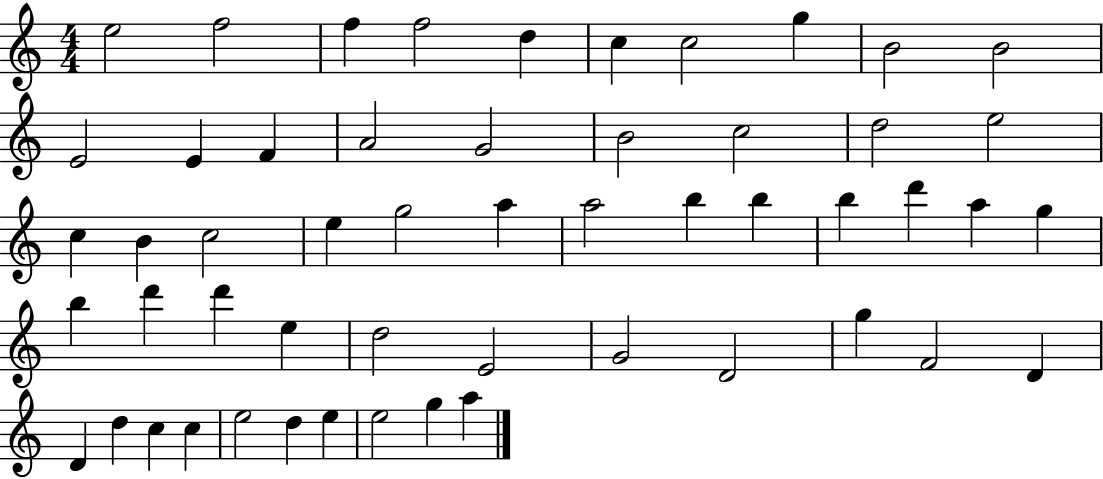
E5/h F5/h F5/q F5/h D5/q C5/q C5/h G5/q B4/h B4/h E4/h E4/q F4/q A4/h G4/h B4/h C5/h D5/h E5/h C5/q B4/q C5/h E5/q G5/h A5/q A5/h B5/q B5/q B5/q D6/q A5/q G5/q B5/q D6/q D6/q E5/q D5/h E4/h G4/h D4/h G5/q F4/h D4/q D4/q D5/q C5/q C5/q E5/h D5/q E5/q E5/h G5/q A5/q